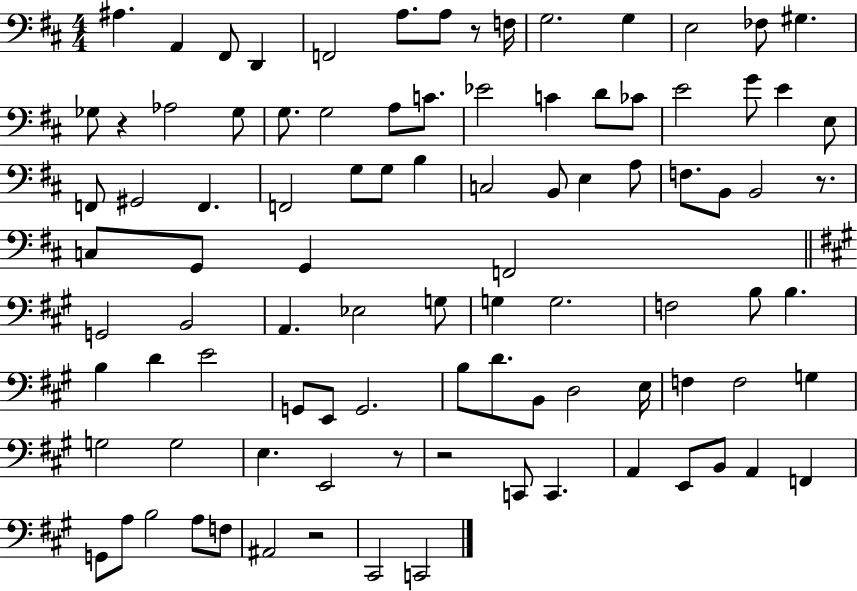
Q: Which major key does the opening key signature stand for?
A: D major